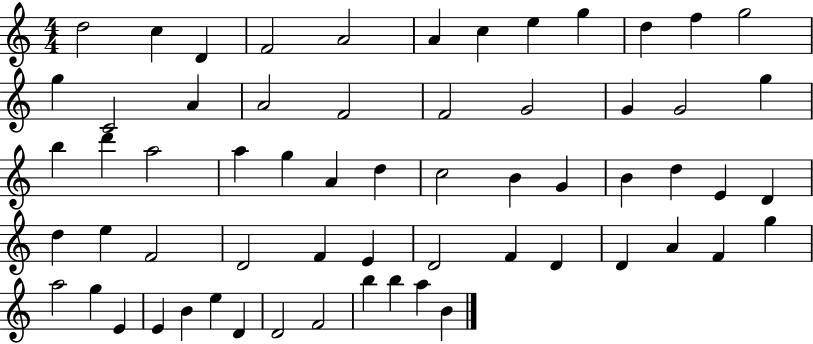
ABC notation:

X:1
T:
M:4/4
L:1/8
K:C
d4 c2 D2 | F4 A4 | A2 c2 e2 g2 | d2 f2 g4 |
g2 C4 A2 | A4 F4 | F4 G4 | G2 G4 g2 |
b2 d'2 a4 | a2 g2 A2 d2 | c4 B2 G2 | B2 d2 E2 D2 |
d2 e2 F4 | D4 F2 E2 | D4 F2 D2 | D2 A2 F2 g2 |
a4 g2 E2 | E2 B2 e2 D2 | D4 F4 | b2 b2 a2 B2 |]